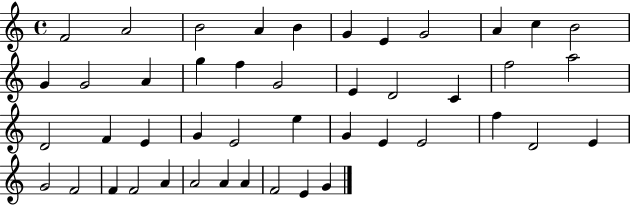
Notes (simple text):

F4/h A4/h B4/h A4/q B4/q G4/q E4/q G4/h A4/q C5/q B4/h G4/q G4/h A4/q G5/q F5/q G4/h E4/q D4/h C4/q F5/h A5/h D4/h F4/q E4/q G4/q E4/h E5/q G4/q E4/q E4/h F5/q D4/h E4/q G4/h F4/h F4/q F4/h A4/q A4/h A4/q A4/q F4/h E4/q G4/q